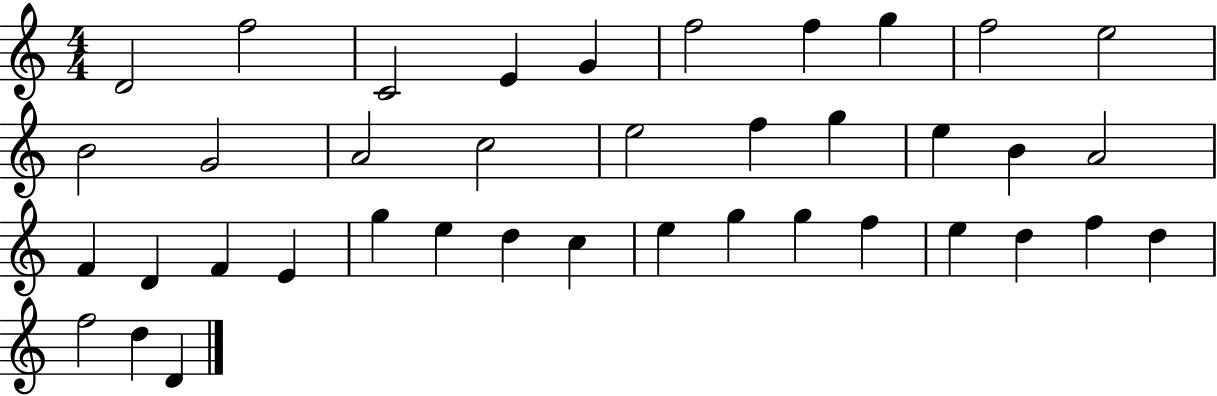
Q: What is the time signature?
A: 4/4